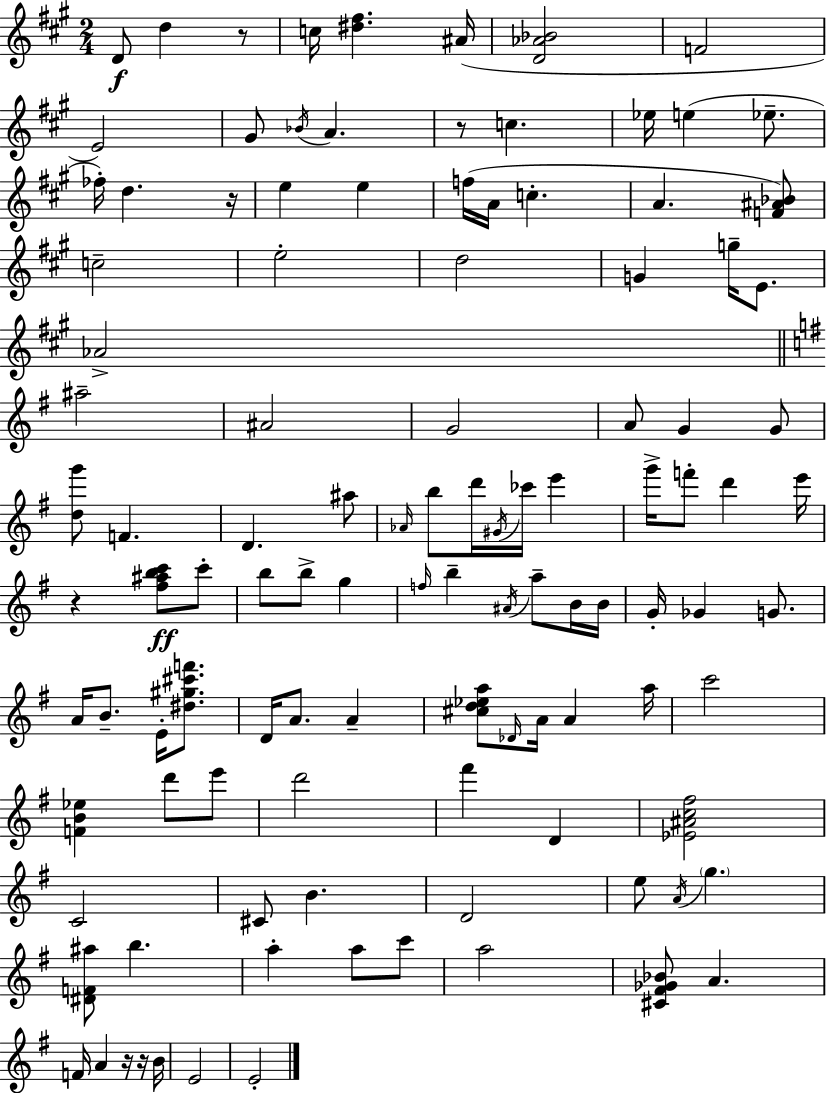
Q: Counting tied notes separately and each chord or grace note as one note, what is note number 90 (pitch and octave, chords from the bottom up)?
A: E5